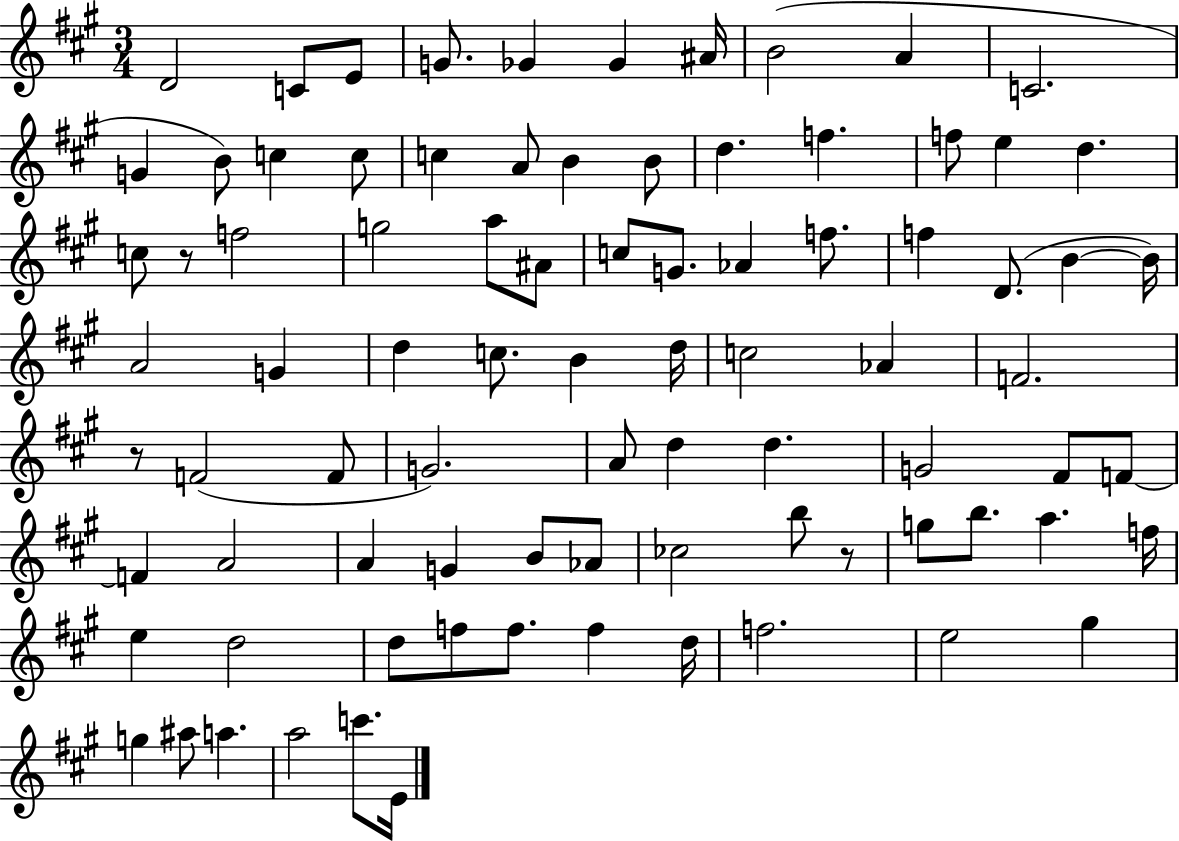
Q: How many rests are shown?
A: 3